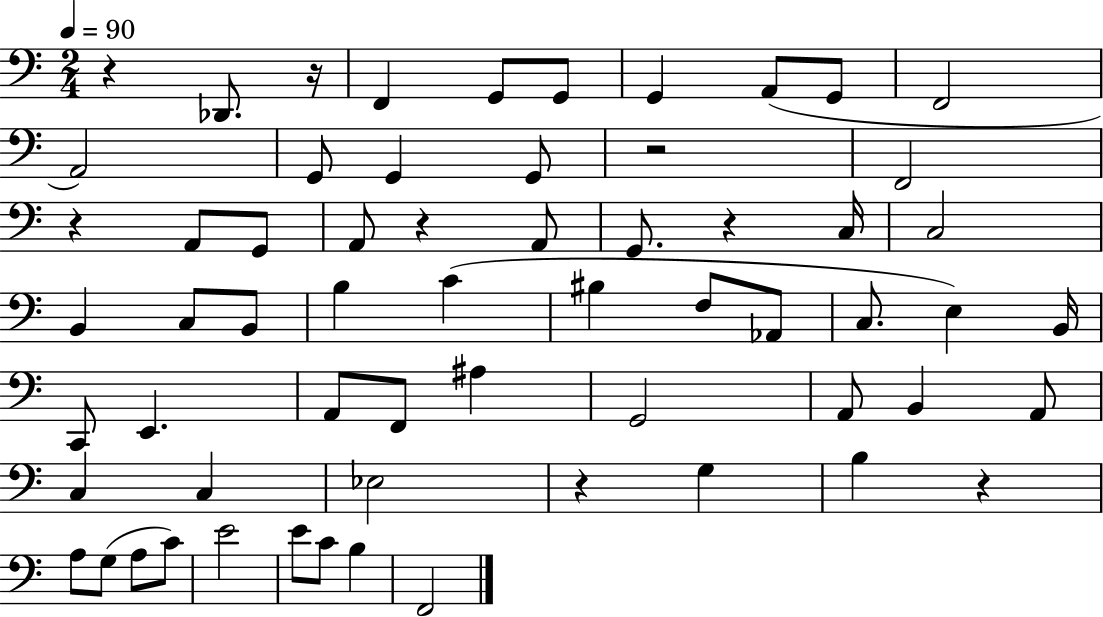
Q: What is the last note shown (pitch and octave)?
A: F2